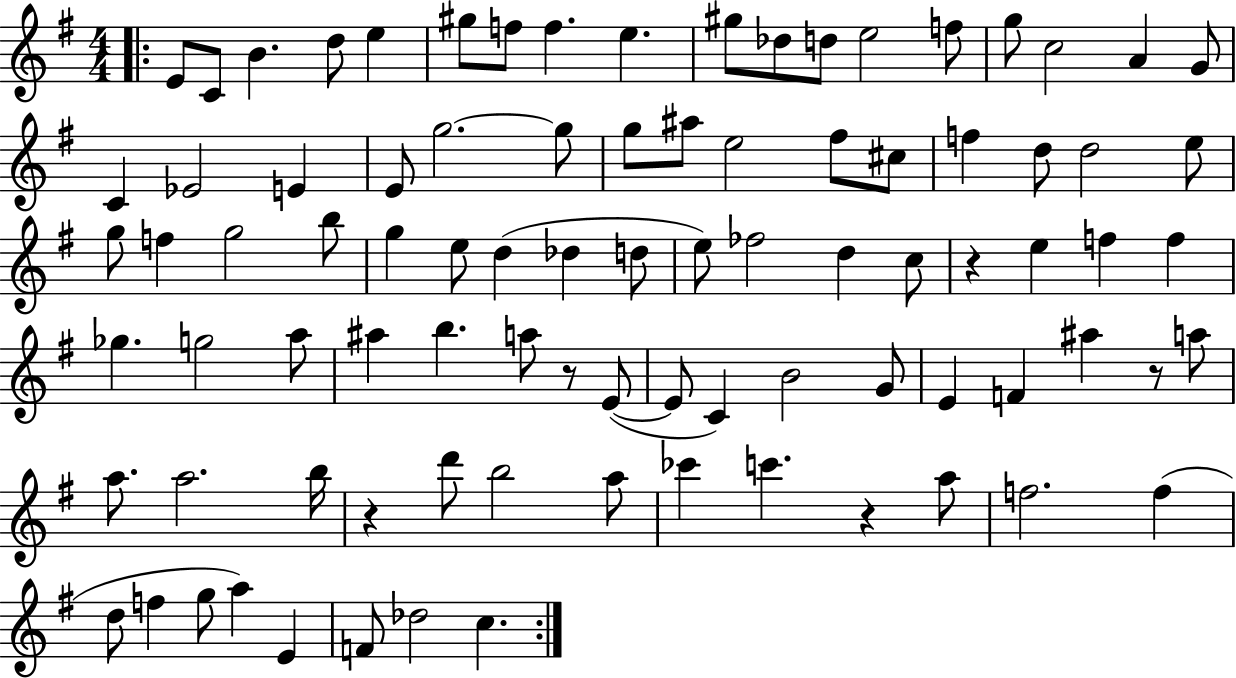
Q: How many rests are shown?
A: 5